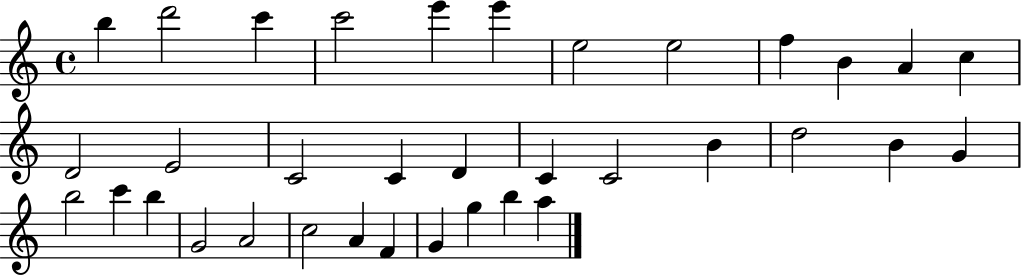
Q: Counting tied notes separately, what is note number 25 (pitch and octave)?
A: C6